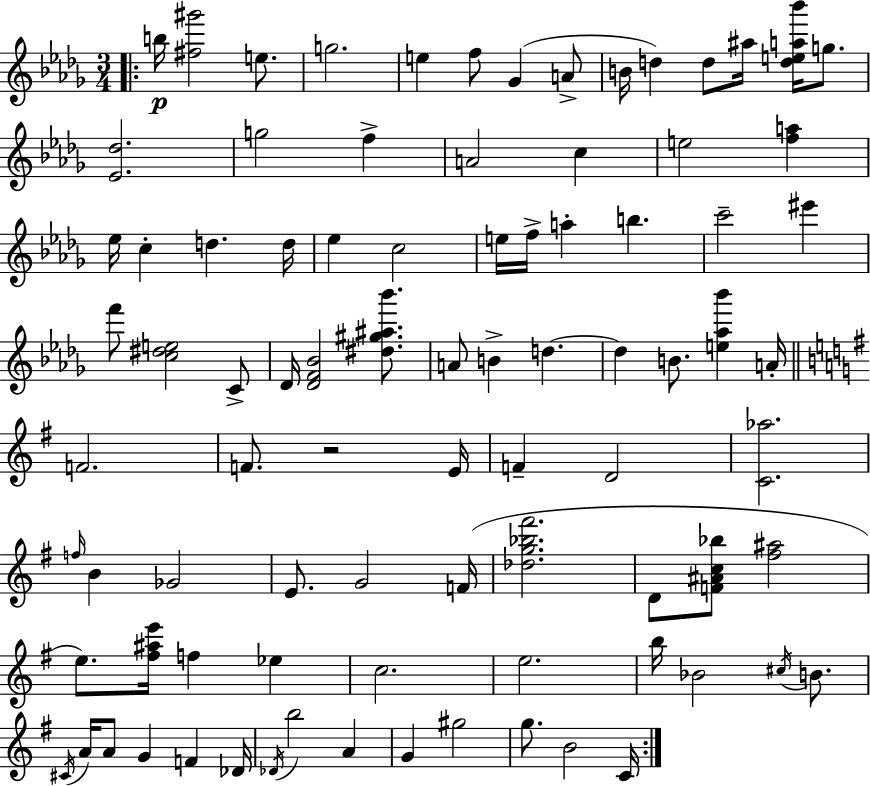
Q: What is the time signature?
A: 3/4